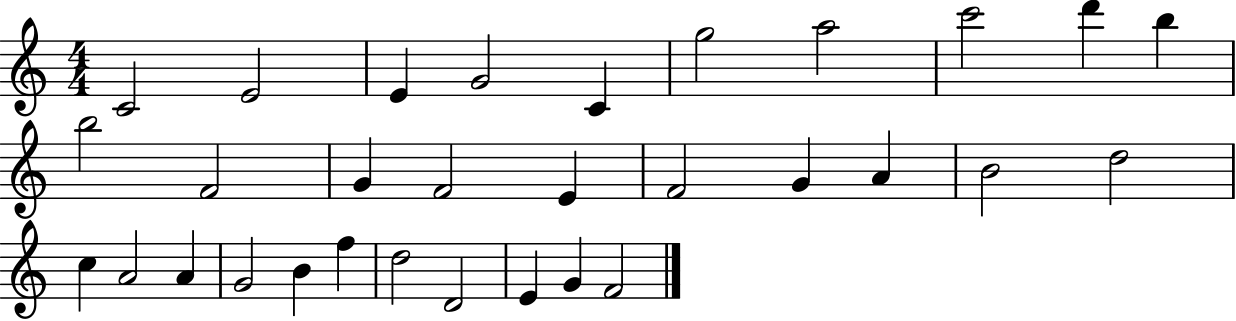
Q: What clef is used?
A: treble